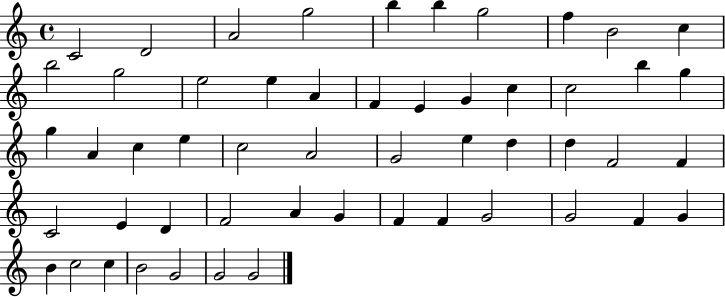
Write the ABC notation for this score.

X:1
T:
M:C
L:1/8
K:C
C4 D4 | A4 g4 | b2 b2 g4 | f2 B4 c2 |
b4 g4 | e4 e2 A2 | F2 E2 G2 c2 | c4 b2 g2 |
g2 A2 c2 e2 | c4 A4 | G4 e2 d2 | d2 F4 F2 |
C4 E2 D2 | F4 A2 G2 | F2 F2 G4 | G4 F2 G2 |
B2 c4 c2 | B4 G4 | G4 G4 |]